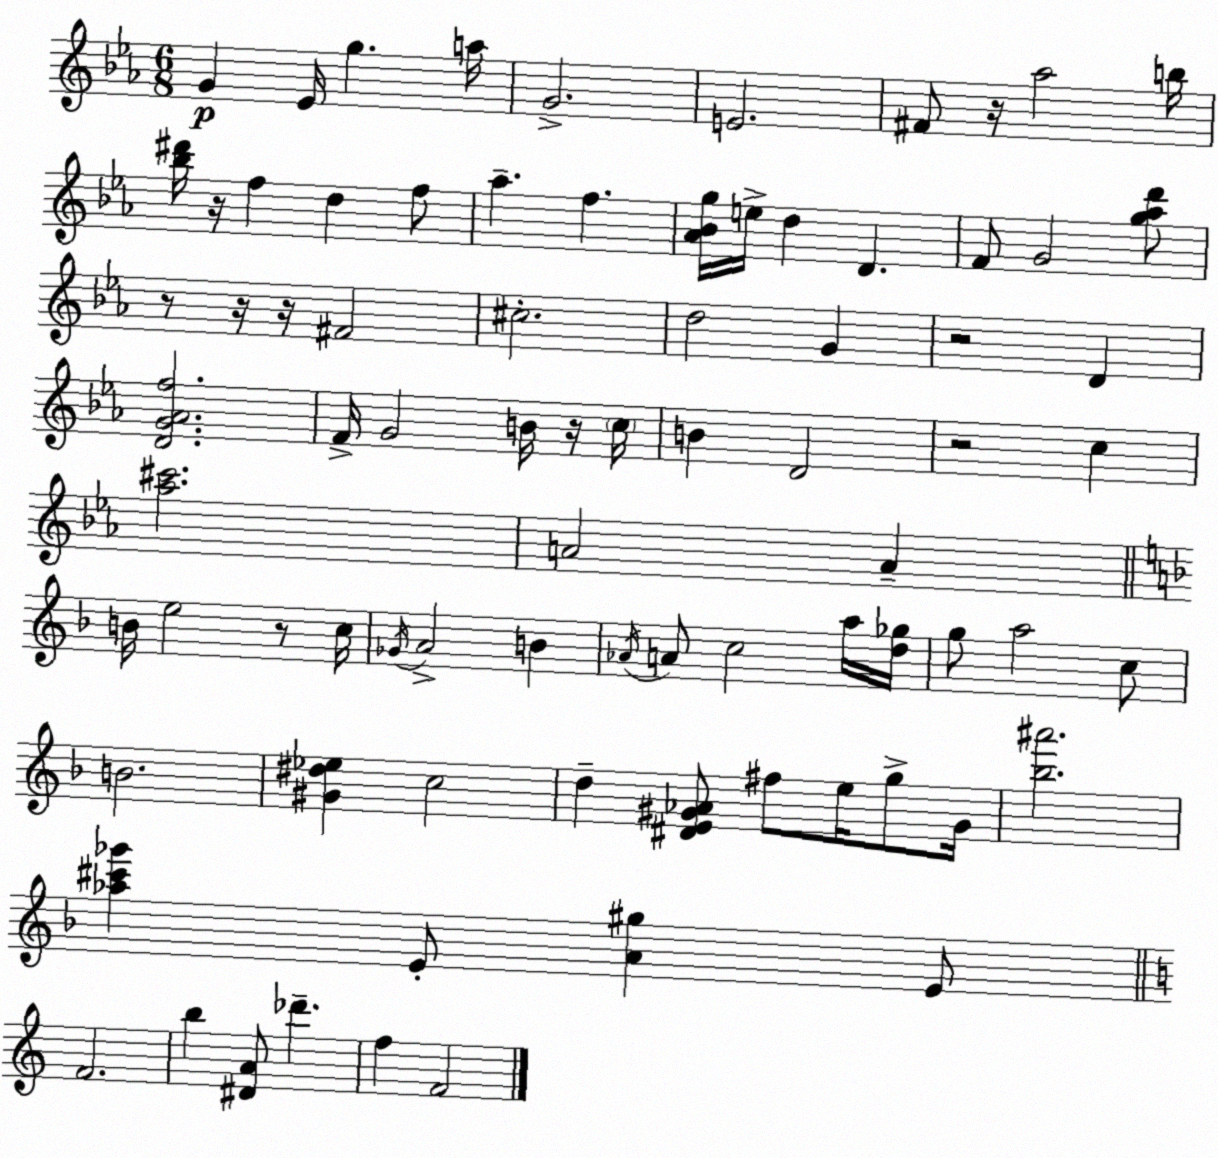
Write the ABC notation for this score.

X:1
T:
M:6/8
L:1/8
K:Eb
!p!G2 E/2 g3 =a/2 | !accent!G6 | =E6 | ^F z/2 a4 =b/2 |
[b^d']/2 z/2 f2 =d2 f | !tenuto!a3 f3 | [ABg]/2 !accent!=e/2 d2 D3 | F G4 [gad'] |
z z/2 z/2 ^F4 | .^c6 | d4 G2 | z4 D2 |
[DGAf]6 | !accent!F/2 G4 =B/2 z/2 c/2 | =B2 D4 | z4 c2 |
[a^c']6 | =A4 !tenuto!=A2 ||
K:Dm
=B/2 e4 z c/2 | {/_G/2} !accent!A4 =B2 | {/_A/2} =A c4 =a/2 [d_g]/2 | g a4 c |
=B6 | [^G^d_e]2 c4 | !tenuto!d2 [^DE^G_A] ^f e/2 !accent!=g ^G/2 | [b^a']6 |
[_a^c'_g']2 .E [=A^g]2 E ||
K:C
F6 | b2 [^DA] !tenuto!_d'3 | f2 F4 |]